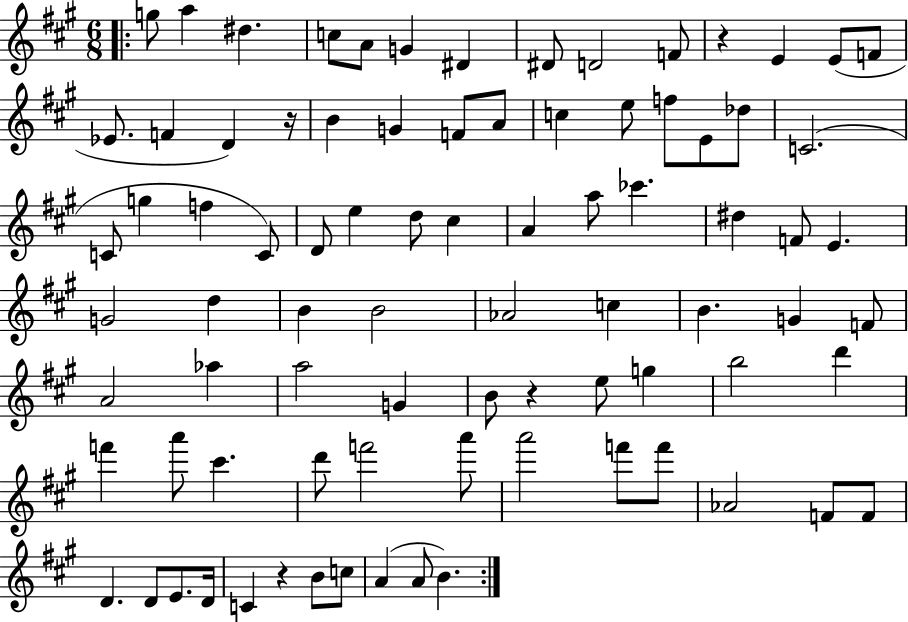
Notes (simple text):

G5/e A5/q D#5/q. C5/e A4/e G4/q D#4/q D#4/e D4/h F4/e R/q E4/q E4/e F4/e Eb4/e. F4/q D4/q R/s B4/q G4/q F4/e A4/e C5/q E5/e F5/e E4/e Db5/e C4/h. C4/e G5/q F5/q C4/e D4/e E5/q D5/e C#5/q A4/q A5/e Cb6/q. D#5/q F4/e E4/q. G4/h D5/q B4/q B4/h Ab4/h C5/q B4/q. G4/q F4/e A4/h Ab5/q A5/h G4/q B4/e R/q E5/e G5/q B5/h D6/q F6/q A6/e C#6/q. D6/e F6/h A6/e A6/h F6/e F6/e Ab4/h F4/e F4/e D4/q. D4/e E4/e. D4/s C4/q R/q B4/e C5/e A4/q A4/e B4/q.